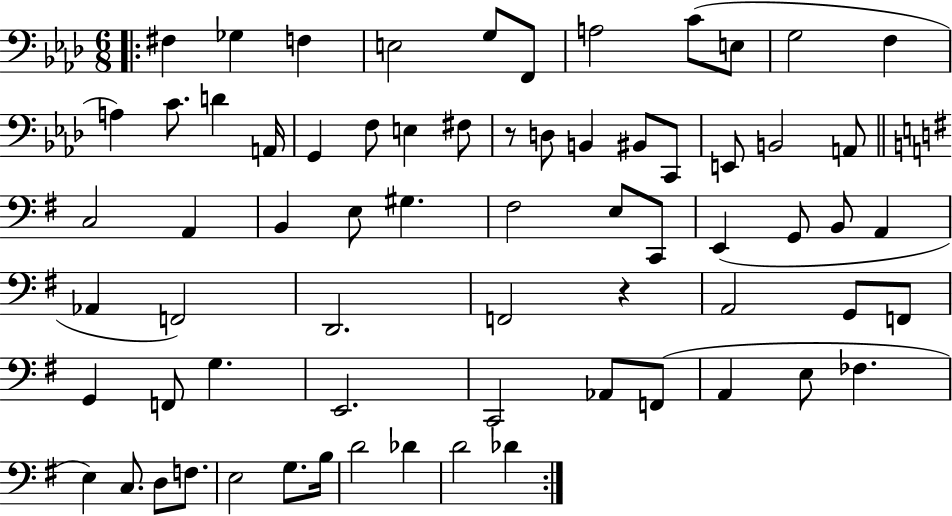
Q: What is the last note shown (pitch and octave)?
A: Db4